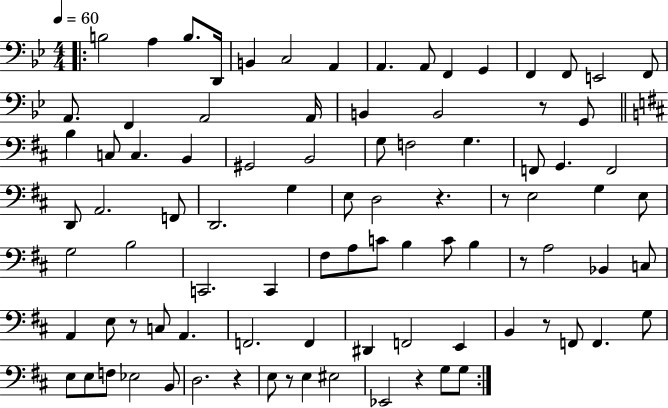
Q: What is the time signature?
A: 4/4